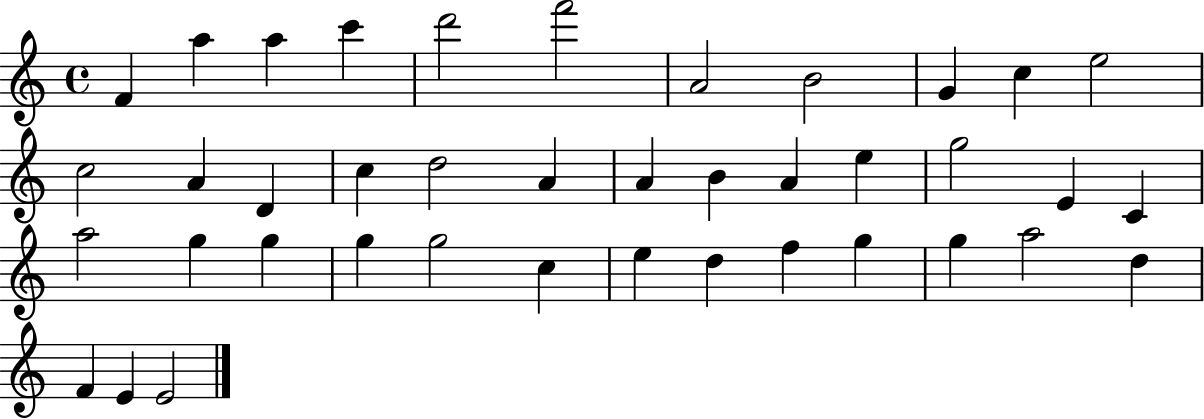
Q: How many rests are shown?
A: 0